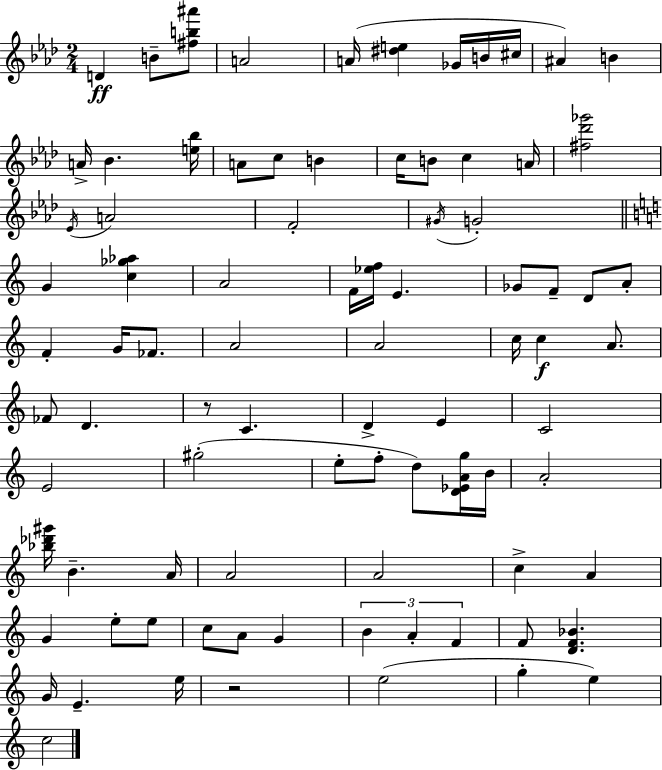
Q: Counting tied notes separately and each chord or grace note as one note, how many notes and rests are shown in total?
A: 86